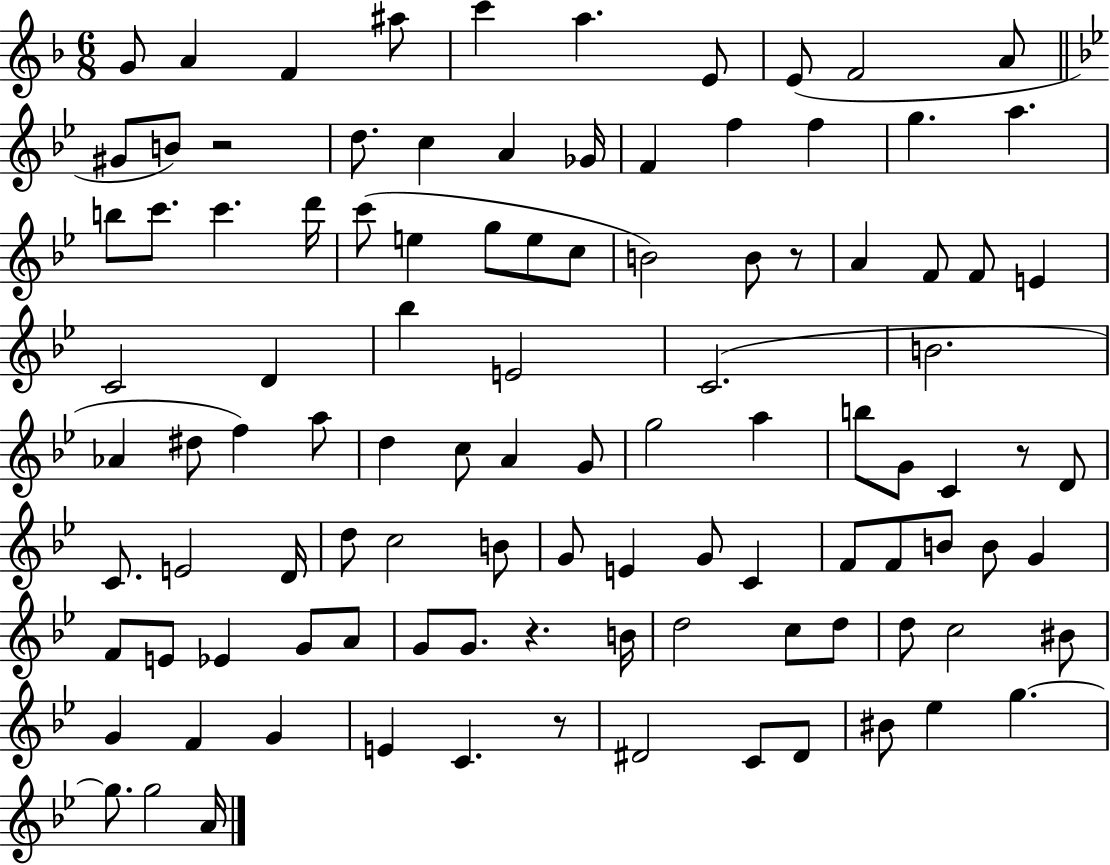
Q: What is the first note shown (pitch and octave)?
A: G4